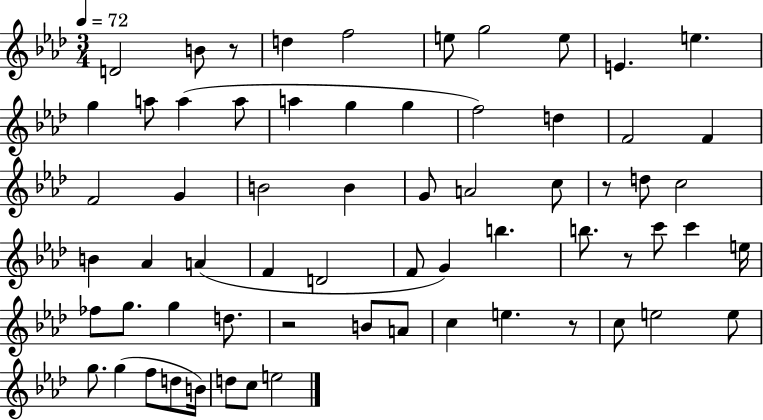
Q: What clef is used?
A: treble